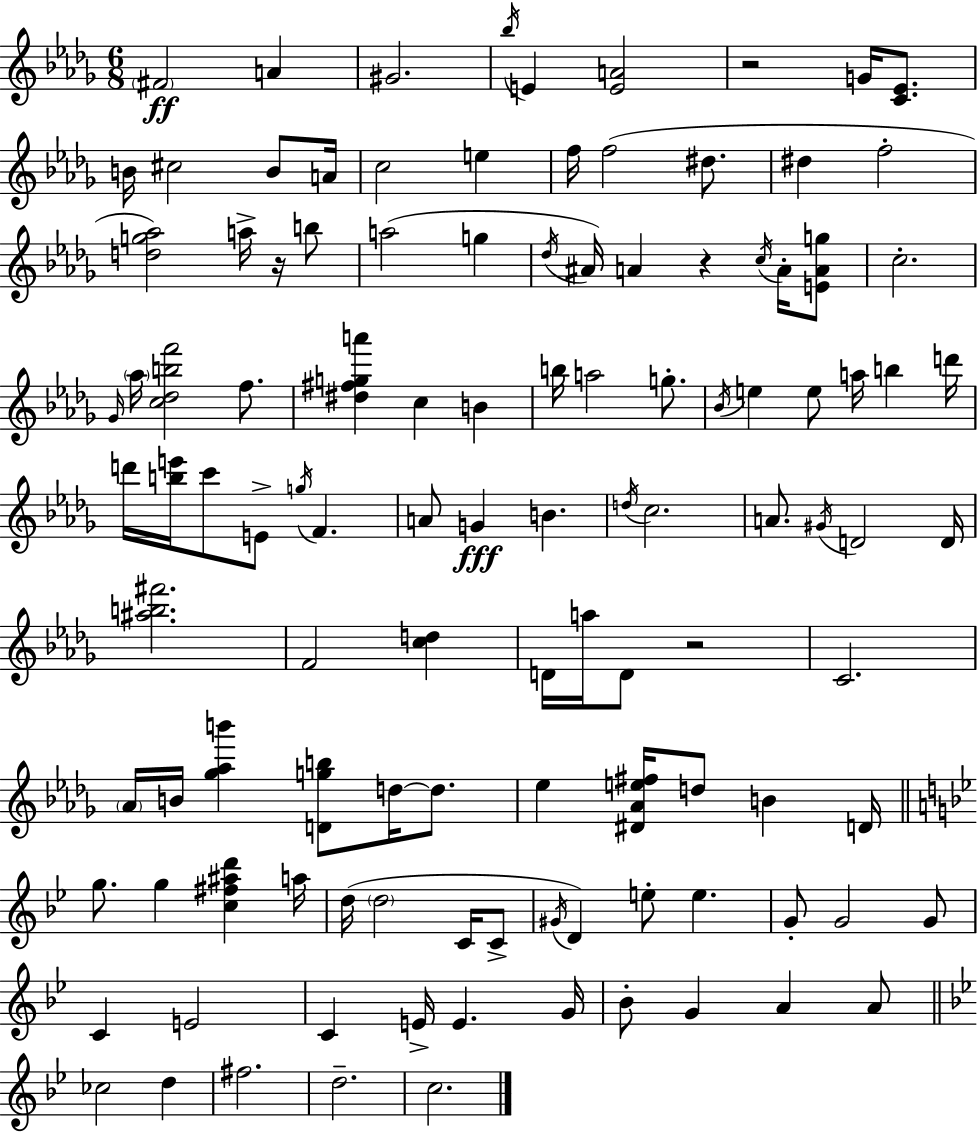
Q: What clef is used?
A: treble